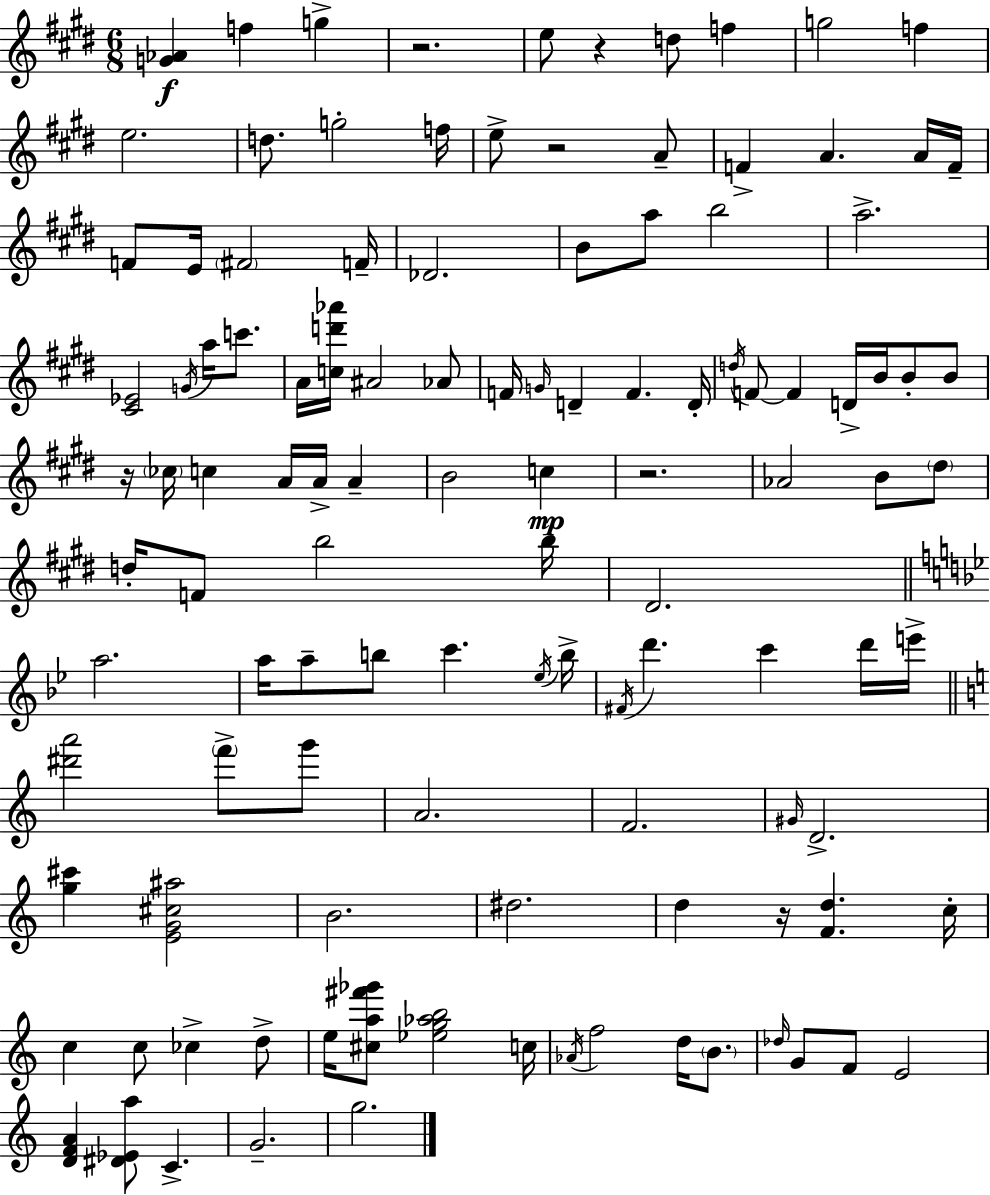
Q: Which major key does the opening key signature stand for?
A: E major